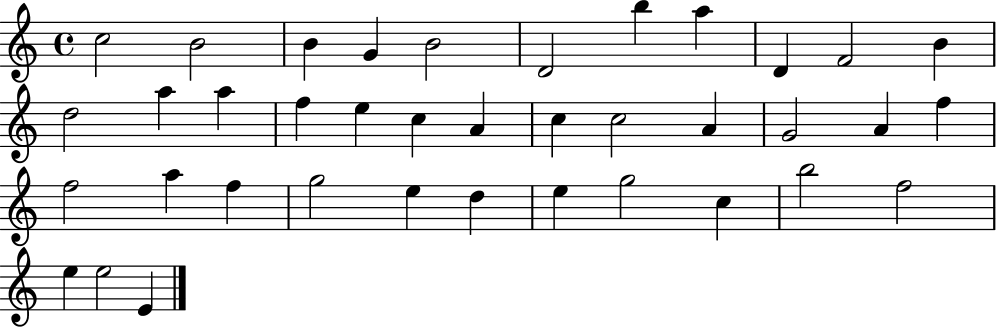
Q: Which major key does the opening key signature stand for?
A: C major